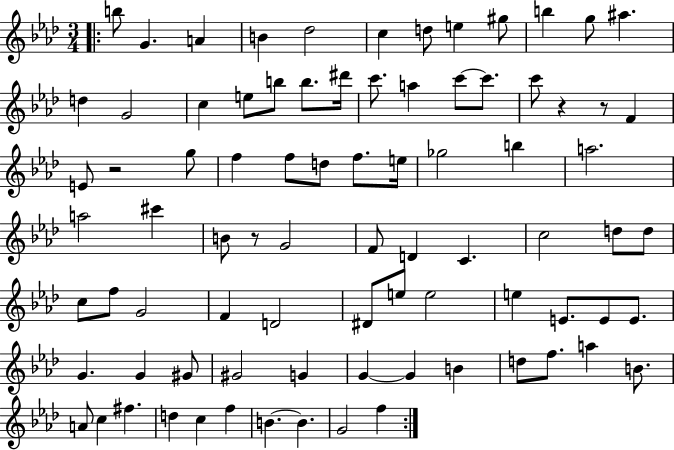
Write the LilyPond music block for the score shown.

{
  \clef treble
  \numericTimeSignature
  \time 3/4
  \key aes \major
  \repeat volta 2 { \bar ".|:" b''8 g'4. a'4 | b'4 des''2 | c''4 d''8 e''4 gis''8 | b''4 g''8 ais''4. | \break d''4 g'2 | c''4 e''8 b''8 b''8. dis'''16 | c'''8. a''4 c'''8~ c'''8. | c'''8 r4 r8 f'4 | \break e'8 r2 g''8 | f''4 f''8 d''8 f''8. e''16 | ges''2 b''4 | a''2. | \break a''2 cis'''4 | b'8 r8 g'2 | f'8 d'4 c'4. | c''2 d''8 d''8 | \break c''8 f''8 g'2 | f'4 d'2 | dis'8 e''8 e''2 | e''4 e'8. e'8 e'8. | \break g'4. g'4 gis'8 | gis'2 g'4 | g'4~ g'4 b'4 | d''8 f''8. a''4 b'8. | \break a'8 c''4 fis''4. | d''4 c''4 f''4 | b'4.~ b'4. | g'2 f''4 | \break }
}